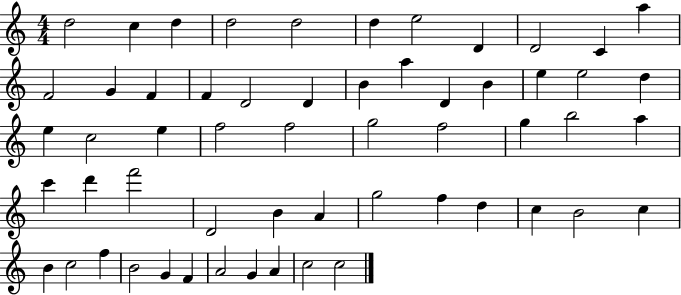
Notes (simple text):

D5/h C5/q D5/q D5/h D5/h D5/q E5/h D4/q D4/h C4/q A5/q F4/h G4/q F4/q F4/q D4/h D4/q B4/q A5/q D4/q B4/q E5/q E5/h D5/q E5/q C5/h E5/q F5/h F5/h G5/h F5/h G5/q B5/h A5/q C6/q D6/q F6/h D4/h B4/q A4/q G5/h F5/q D5/q C5/q B4/h C5/q B4/q C5/h F5/q B4/h G4/q F4/q A4/h G4/q A4/q C5/h C5/h